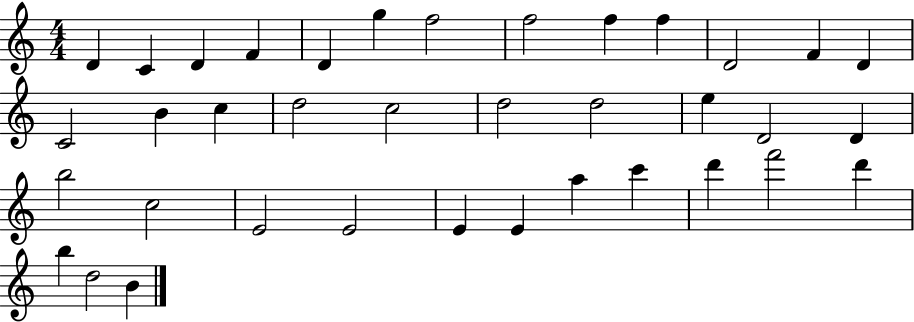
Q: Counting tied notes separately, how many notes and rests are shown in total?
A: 37